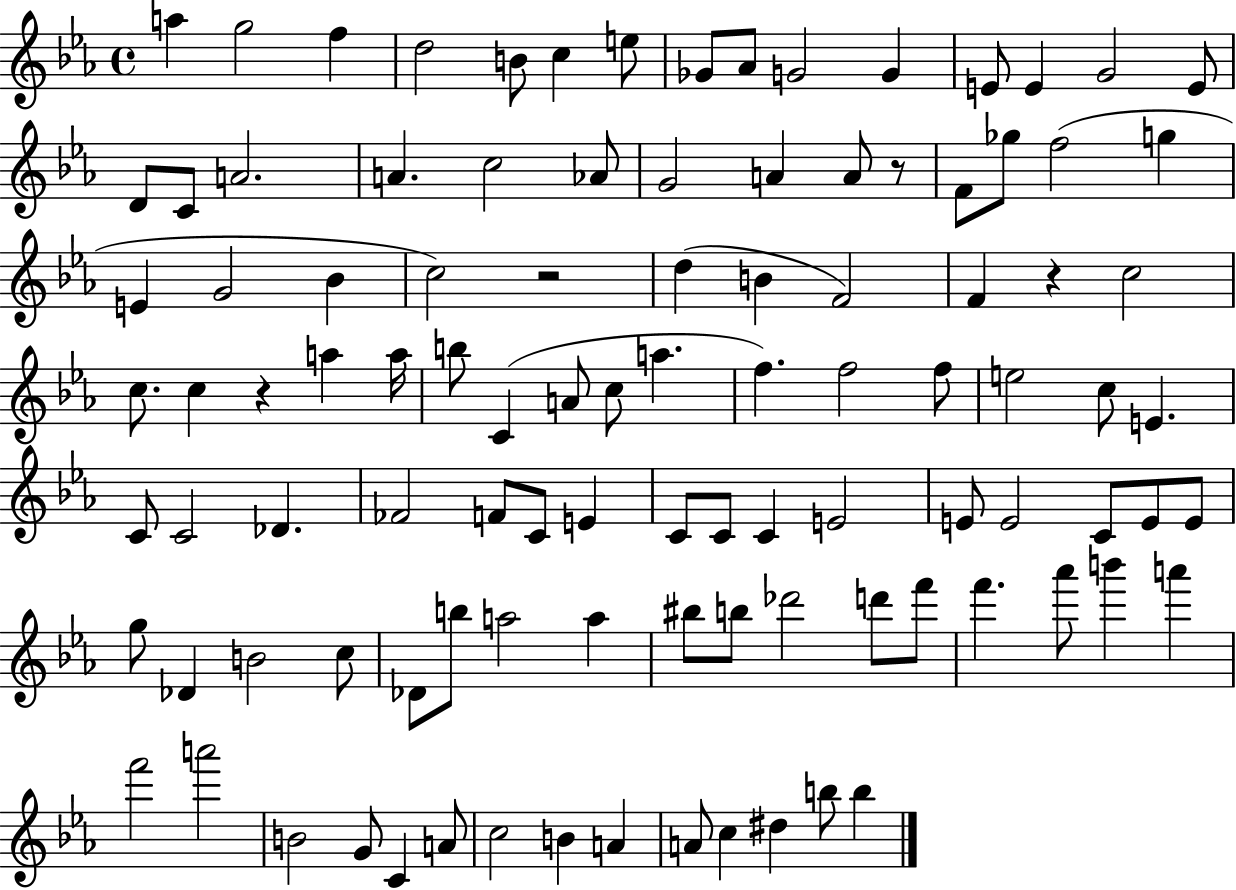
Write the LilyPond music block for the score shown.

{
  \clef treble
  \time 4/4
  \defaultTimeSignature
  \key ees \major
  a''4 g''2 f''4 | d''2 b'8 c''4 e''8 | ges'8 aes'8 g'2 g'4 | e'8 e'4 g'2 e'8 | \break d'8 c'8 a'2. | a'4. c''2 aes'8 | g'2 a'4 a'8 r8 | f'8 ges''8 f''2( g''4 | \break e'4 g'2 bes'4 | c''2) r2 | d''4( b'4 f'2) | f'4 r4 c''2 | \break c''8. c''4 r4 a''4 a''16 | b''8 c'4( a'8 c''8 a''4. | f''4.) f''2 f''8 | e''2 c''8 e'4. | \break c'8 c'2 des'4. | fes'2 f'8 c'8 e'4 | c'8 c'8 c'4 e'2 | e'8 e'2 c'8 e'8 e'8 | \break g''8 des'4 b'2 c''8 | des'8 b''8 a''2 a''4 | bis''8 b''8 des'''2 d'''8 f'''8 | f'''4. aes'''8 b'''4 a'''4 | \break f'''2 a'''2 | b'2 g'8 c'4 a'8 | c''2 b'4 a'4 | a'8 c''4 dis''4 b''8 b''4 | \break \bar "|."
}